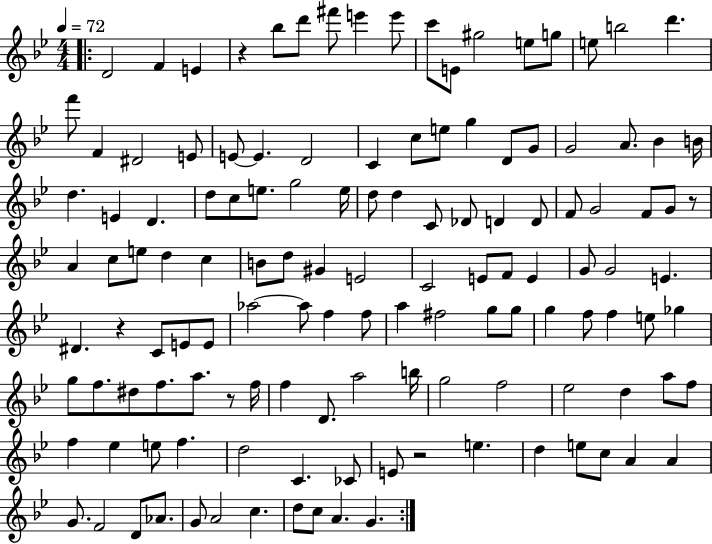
{
  \clef treble
  \numericTimeSignature
  \time 4/4
  \key bes \major
  \tempo 4 = 72
  \repeat volta 2 { \bar ".|:" d'2 f'4 e'4 | r4 bes''8 d'''8 fis'''8 e'''4 e'''8 | c'''8 e'8 gis''2 e''8 g''8 | e''8 b''2 d'''4. | \break f'''8 f'4 dis'2 e'8 | e'8~ e'4. d'2 | c'4 c''8 e''8 g''4 d'8 g'8 | g'2 a'8. bes'4 b'16 | \break d''4. e'4 d'4. | d''8 c''8 e''8. g''2 e''16 | d''8 d''4 c'8 des'8 d'4 d'8 | f'8 g'2 f'8 g'8 r8 | \break a'4 c''8 e''8 d''4 c''4 | b'8 d''8 gis'4 e'2 | c'2 e'8 f'8 e'4 | g'8 g'2 e'4. | \break dis'4. r4 c'8 e'8 e'8 | aes''2~ aes''8 f''4 f''8 | a''4 fis''2 g''8 g''8 | g''4 f''8 f''4 e''8 ges''4 | \break g''8 f''8. dis''8 f''8. a''8. r8 f''16 | f''4 d'8. a''2 b''16 | g''2 f''2 | ees''2 d''4 a''8 f''8 | \break f''4 ees''4 e''8 f''4. | d''2 c'4. ces'8 | e'8 r2 e''4. | d''4 e''8 c''8 a'4 a'4 | \break g'8. f'2 d'8 aes'8. | g'8 a'2 c''4. | d''8 c''8 a'4. g'4. | }
}